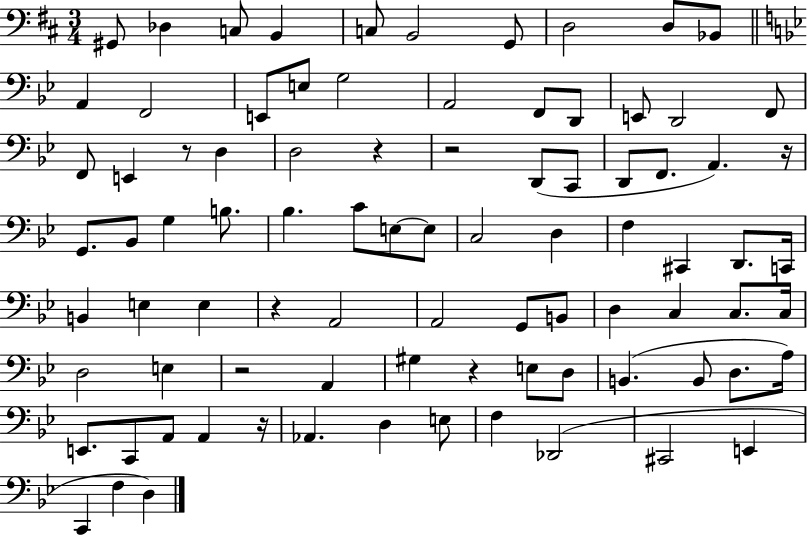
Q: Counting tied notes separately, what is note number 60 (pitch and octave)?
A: E3